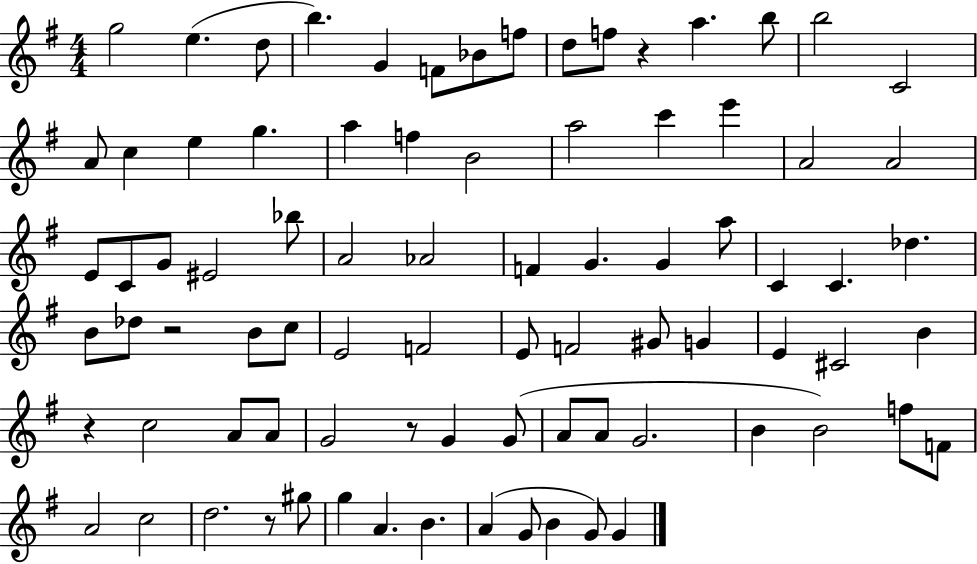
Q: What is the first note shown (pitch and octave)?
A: G5